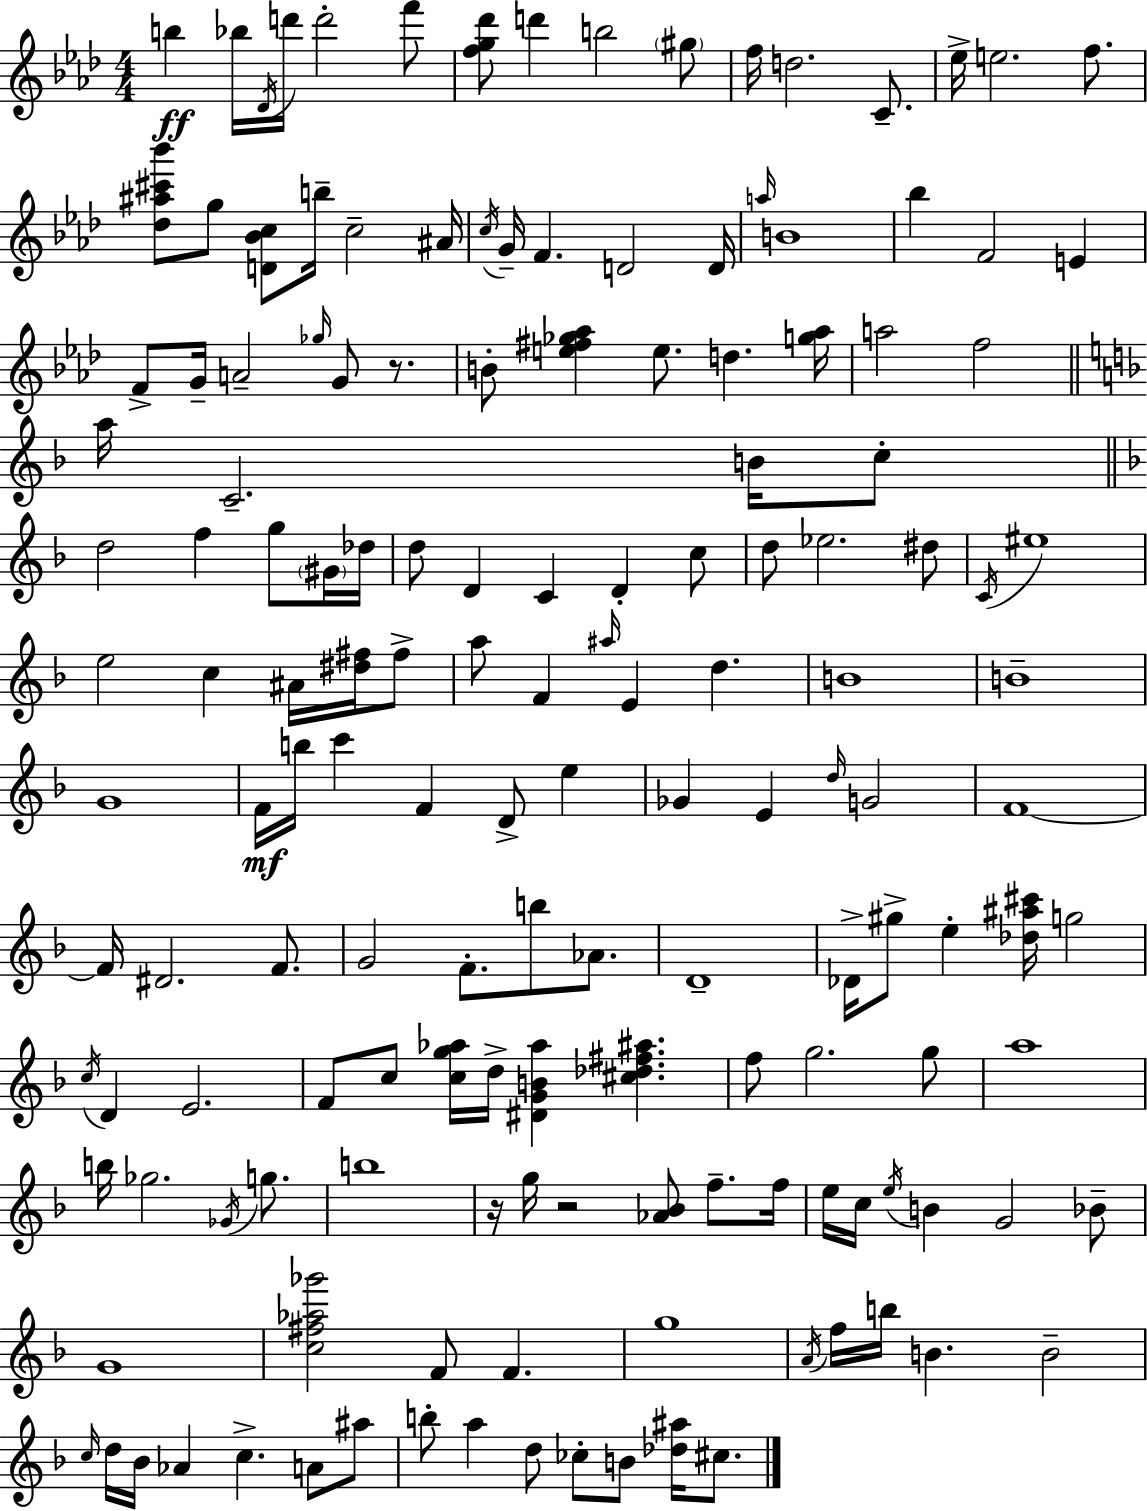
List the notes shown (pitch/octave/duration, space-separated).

B5/q Bb5/s {Db4/s} D6/s D6/h F6/e [F5,G5,Db6]/e D6/q B5/h G#5/e F5/s D5/h. C4/e. Eb5/s E5/h. F5/e. [Db5,A#5,C#6,Bb6]/e G5/e [D4,Bb4,C5]/e B5/s C5/h A#4/s {C5/s} G4/s F4/q. D4/h D4/s {A5/s} B4/w Bb5/q F4/h E4/q F4/e G4/s A4/h {Gb5/s} G4/e R/e. B4/e [E5,F#5,Gb5,Ab5]/q E5/e. D5/q. [G5,Ab5]/s A5/h F5/h A5/s C4/h. B4/s C5/e D5/h F5/q G5/e G#4/s Db5/s D5/e D4/q C4/q D4/q C5/e D5/e Eb5/h. D#5/e {C4/s} E#5/w E5/h C5/q A#4/s [D#5,F#5]/s F#5/e A5/e F4/q {A#5/s} E4/q D5/q. B4/w B4/w G4/w F4/s B5/s C6/q F4/q D4/e E5/q Gb4/q E4/q {D5/s} G4/h F4/w F4/s D#4/h. F4/e. G4/h F4/e. B5/e Ab4/e. D4/w Db4/s G#5/e E5/q [Db5,A#5,C#6]/s G5/h {C5/s} D4/q E4/h. F4/e C5/e [C5,G5,Ab5]/s D5/s [D#4,G4,B4,Ab5]/q [C#5,Db5,F#5,A#5]/q. F5/e G5/h. G5/e A5/w B5/s Gb5/h. {Gb4/s} G5/e. B5/w R/s G5/s R/h [Ab4,Bb4]/e F5/e. F5/s E5/s C5/s {E5/s} B4/q G4/h Bb4/e G4/w [C5,F#5,Ab5,Gb6]/h F4/e F4/q. G5/w {A4/s} F5/s B5/s B4/q. B4/h {C5/s} D5/s Bb4/s Ab4/q C5/q. A4/e A#5/e B5/e A5/q D5/e Cb5/e B4/e [Db5,A#5]/s C#5/e.